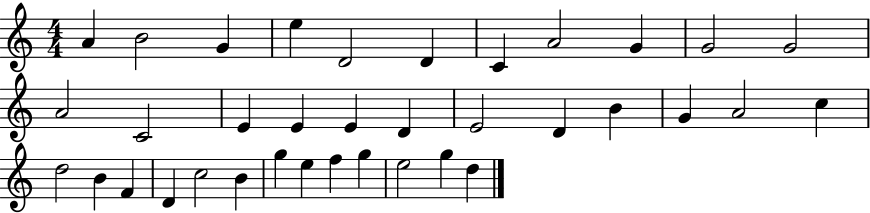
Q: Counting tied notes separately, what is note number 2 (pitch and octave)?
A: B4